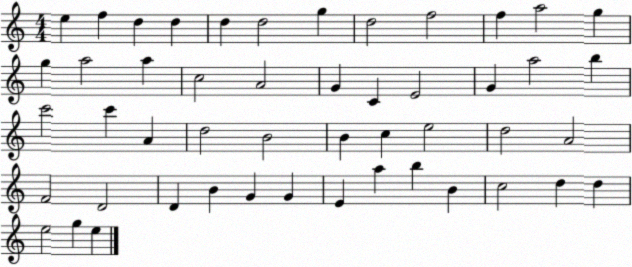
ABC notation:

X:1
T:
M:4/4
L:1/8
K:C
e2 f2 d2 d2 | d2 d4 g2 | d4 f4 | f2 a4 g2 |
g2 a4 a2 | c4 A4 | G2 C2 E4 | G2 a4 b2 |
c'4 c'2 A2 | d4 B4 | B2 c2 e4 | d4 A4 |
F4 D4 | D2 B2 G2 G2 | E2 a2 b2 B2 | c4 d2 d2 |
e4 g2 e2 |]